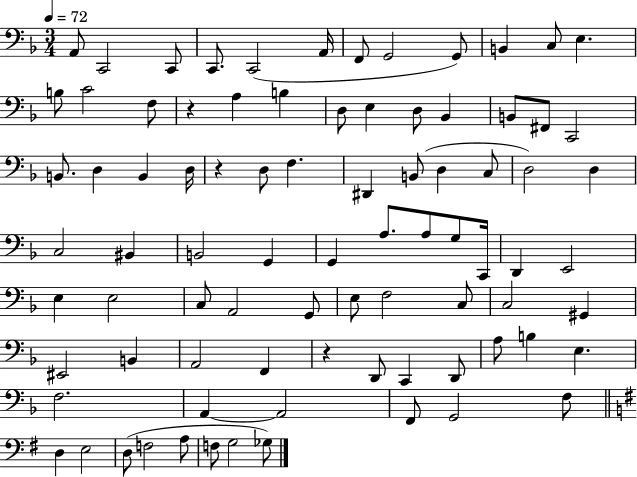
{
  \clef bass
  \numericTimeSignature
  \time 3/4
  \key f \major
  \tempo 4 = 72
  a,8 c,2 c,8 | c,8. c,2( a,16 | f,8 g,2 g,8) | b,4 c8 e4. | \break b8 c'2 f8 | r4 a4 b4 | d8 e4 d8 bes,4 | b,8 fis,8 c,2 | \break b,8. d4 b,4 d16 | r4 d8 f4. | dis,4 b,8( d4 c8 | d2) d4 | \break c2 bis,4 | b,2 g,4 | g,4 a8. a8 g8 c,16 | d,4 e,2 | \break e4 e2 | c8 a,2 g,8 | e8 f2 c8 | c2 gis,4 | \break eis,2 b,4 | a,2 f,4 | r4 d,8 c,4 d,8 | a8 b4 e4. | \break f2. | a,4~ a,2 | f,8 g,2 f8 | \bar "||" \break \key g \major d4 e2 | d8( f2 a8 | f8 g2 ges8) | \bar "|."
}